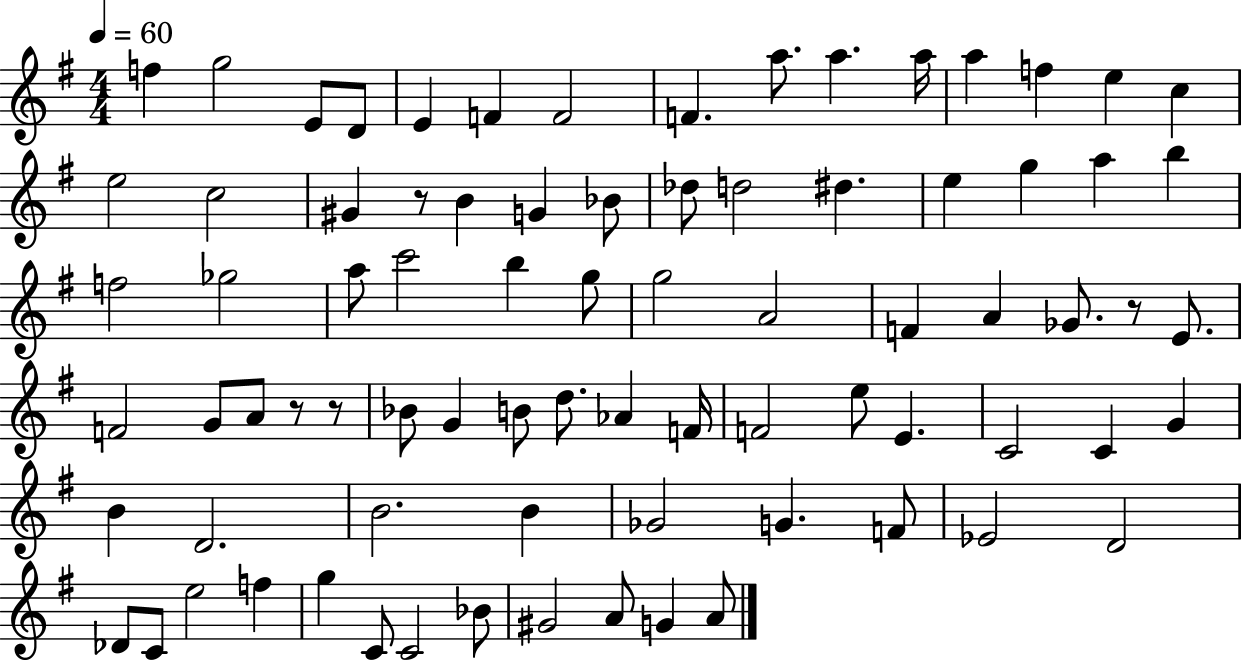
F5/q G5/h E4/e D4/e E4/q F4/q F4/h F4/q. A5/e. A5/q. A5/s A5/q F5/q E5/q C5/q E5/h C5/h G#4/q R/e B4/q G4/q Bb4/e Db5/e D5/h D#5/q. E5/q G5/q A5/q B5/q F5/h Gb5/h A5/e C6/h B5/q G5/e G5/h A4/h F4/q A4/q Gb4/e. R/e E4/e. F4/h G4/e A4/e R/e R/e Bb4/e G4/q B4/e D5/e. Ab4/q F4/s F4/h E5/e E4/q. C4/h C4/q G4/q B4/q D4/h. B4/h. B4/q Gb4/h G4/q. F4/e Eb4/h D4/h Db4/e C4/e E5/h F5/q G5/q C4/e C4/h Bb4/e G#4/h A4/e G4/q A4/e